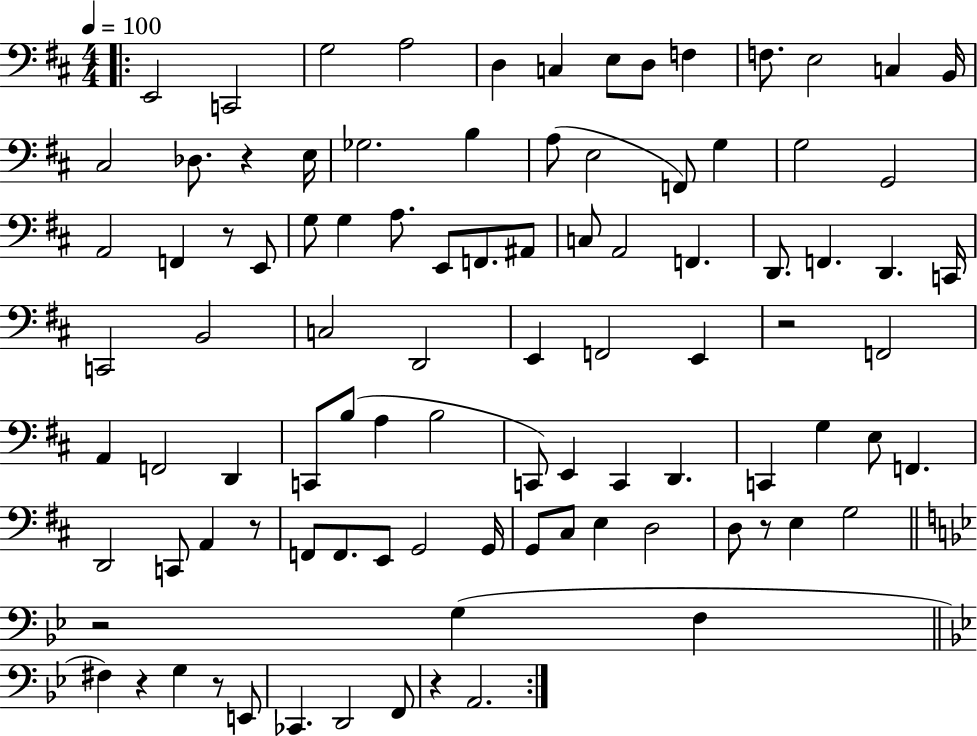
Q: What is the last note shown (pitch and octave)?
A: A2